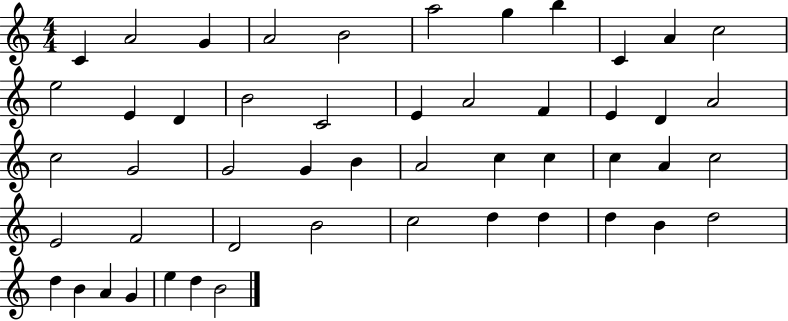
X:1
T:
M:4/4
L:1/8
K:C
C2 A4 G2 | A4 B4 | a4 g2 b2 | C2 A2 c4 |
e4 E2 D2 | B4 C4 | E2 A4 F2 | E2 D2 A4 |
c4 G4 | G4 G2 B2 | A4 c2 c2 | c2 A2 c4 |
E4 F4 | D4 B4 | c4 d2 d2 | d2 B2 d4 |
d2 B2 A2 G2 | e2 d2 B4 |]